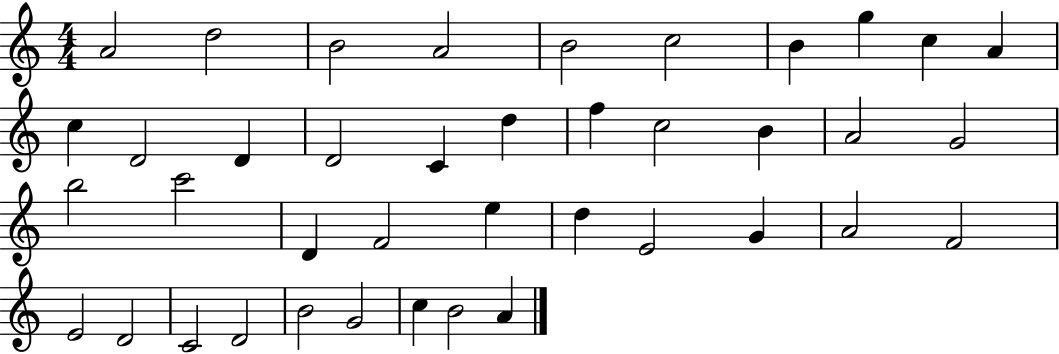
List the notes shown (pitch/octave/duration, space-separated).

A4/h D5/h B4/h A4/h B4/h C5/h B4/q G5/q C5/q A4/q C5/q D4/h D4/q D4/h C4/q D5/q F5/q C5/h B4/q A4/h G4/h B5/h C6/h D4/q F4/h E5/q D5/q E4/h G4/q A4/h F4/h E4/h D4/h C4/h D4/h B4/h G4/h C5/q B4/h A4/q